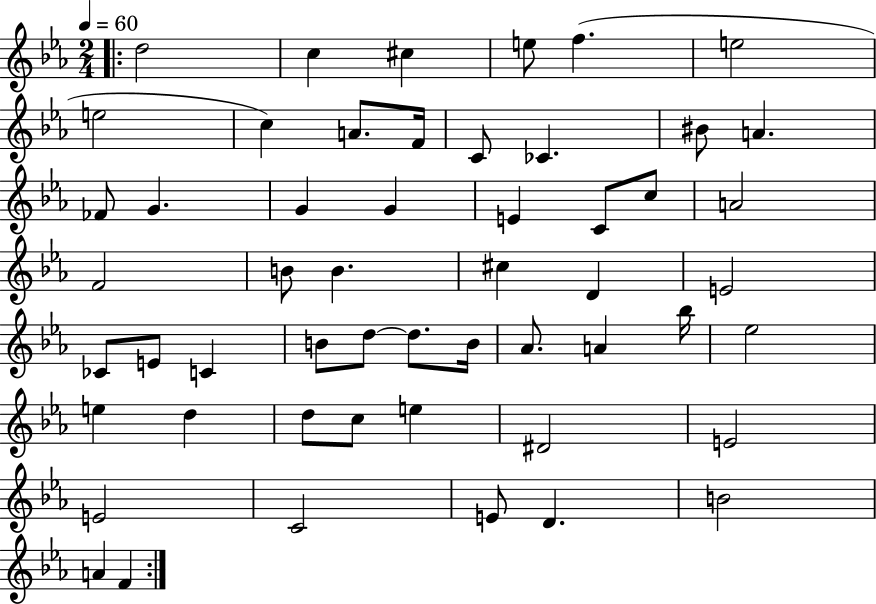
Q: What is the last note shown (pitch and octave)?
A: F4